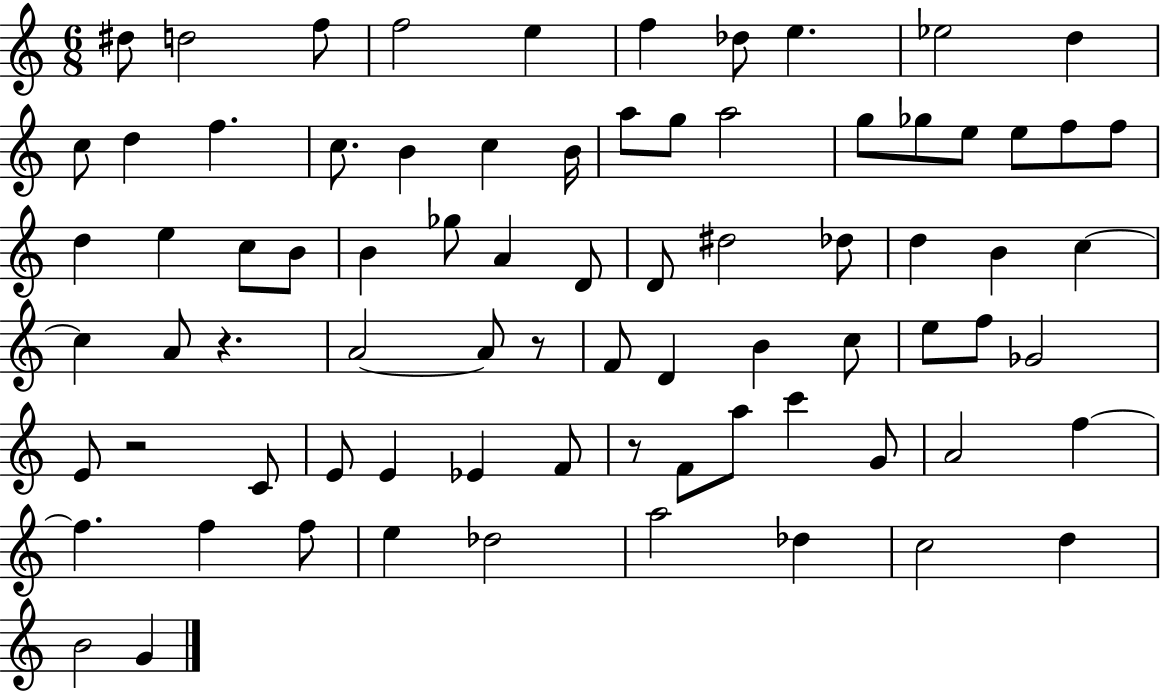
D#5/e D5/h F5/e F5/h E5/q F5/q Db5/e E5/q. Eb5/h D5/q C5/e D5/q F5/q. C5/e. B4/q C5/q B4/s A5/e G5/e A5/h G5/e Gb5/e E5/e E5/e F5/e F5/e D5/q E5/q C5/e B4/e B4/q Gb5/e A4/q D4/e D4/e D#5/h Db5/e D5/q B4/q C5/q C5/q A4/e R/q. A4/h A4/e R/e F4/e D4/q B4/q C5/e E5/e F5/e Gb4/h E4/e R/h C4/e E4/e E4/q Eb4/q F4/e R/e F4/e A5/e C6/q G4/e A4/h F5/q F5/q. F5/q F5/e E5/q Db5/h A5/h Db5/q C5/h D5/q B4/h G4/q